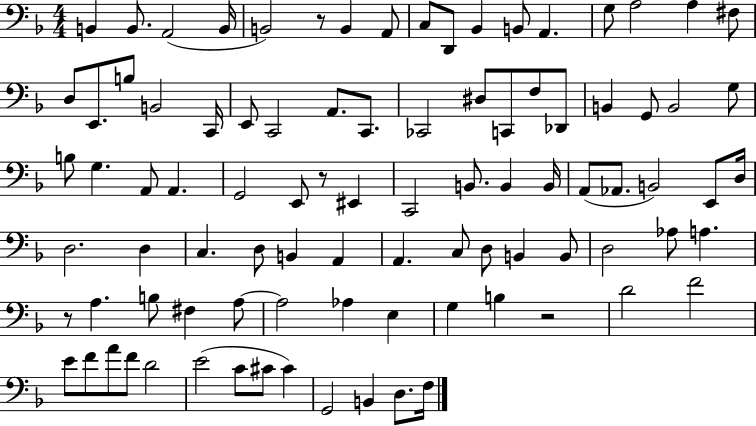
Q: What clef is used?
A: bass